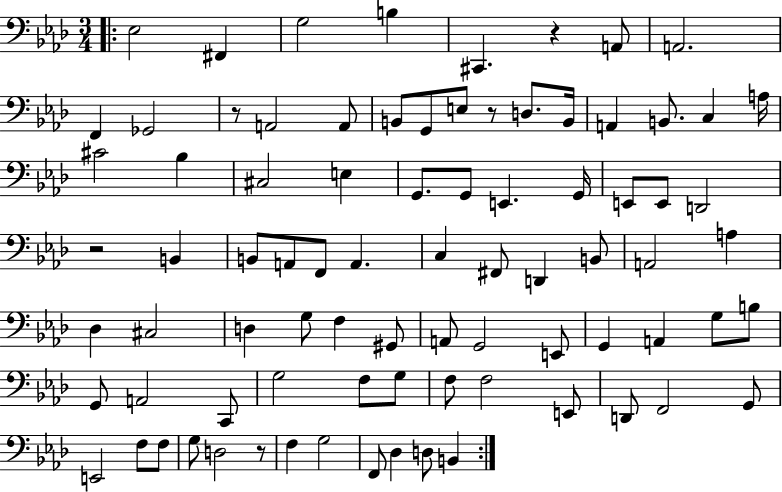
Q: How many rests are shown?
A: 5